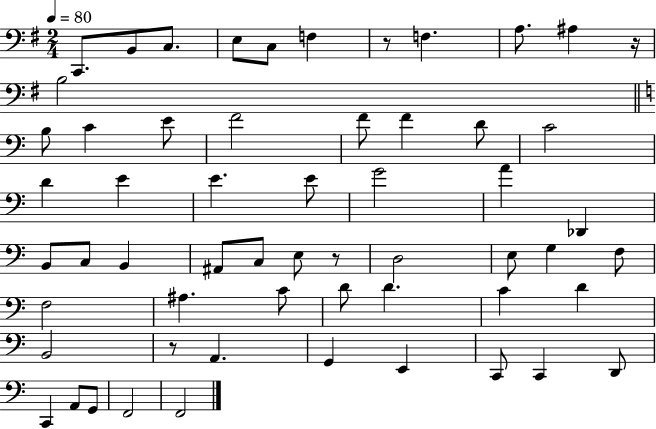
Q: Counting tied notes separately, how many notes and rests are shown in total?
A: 58